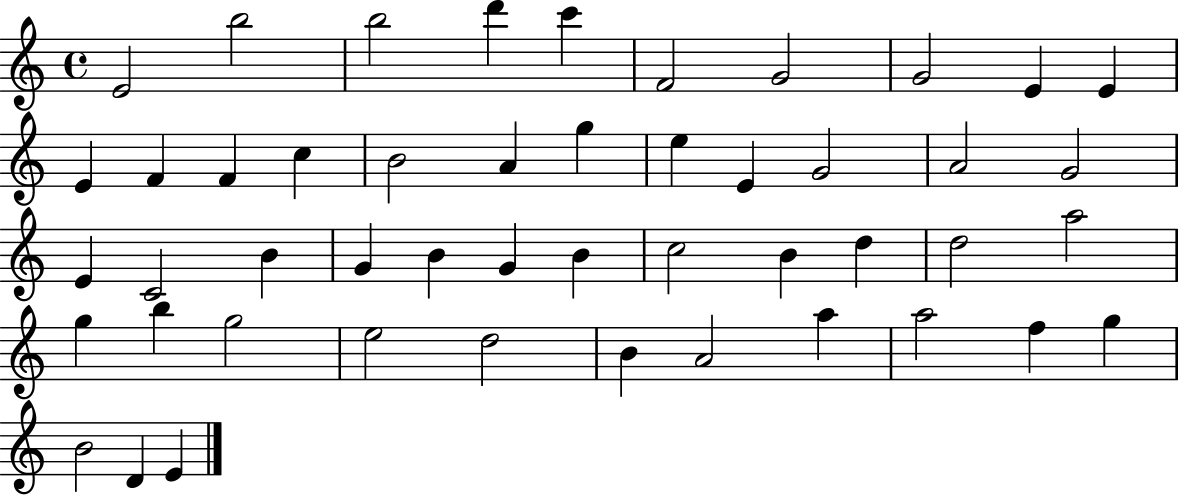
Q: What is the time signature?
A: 4/4